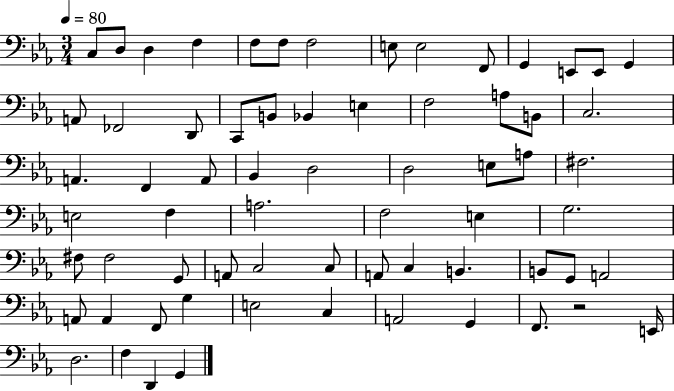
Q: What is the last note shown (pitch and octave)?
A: G2